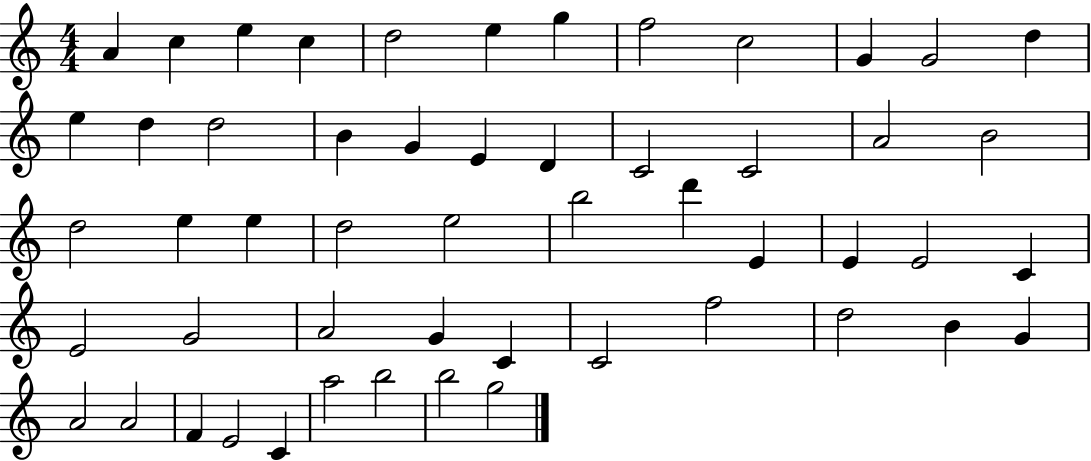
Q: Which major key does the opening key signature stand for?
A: C major